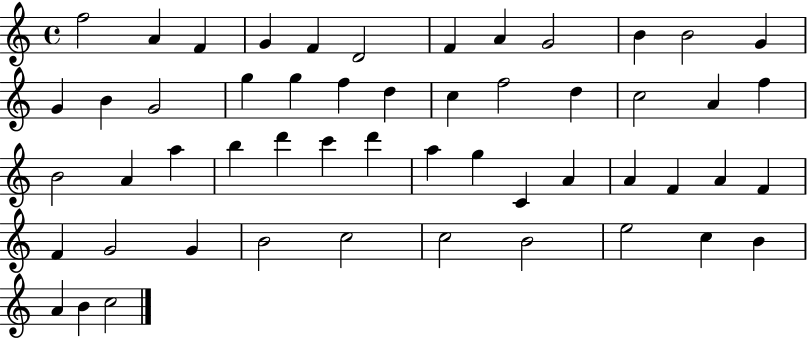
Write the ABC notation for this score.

X:1
T:
M:C
L:1/8
K:C
f4 A2 F2 | G2 F2 D4 | F2 A2 G4 | B2 B4 G2 |
G2 B2 G4 | g2 g2 f2 d2 | c2 f4 d2 | c4 A2 f2 |
B4 A2 a2 | b2 d'2 c'2 d'2 | a2 g2 C2 A2 | A2 F2 A2 F2 |
F2 G4 G2 | B4 c4 | c4 B4 | e4 c2 B2 |
A2 B2 c4 |]